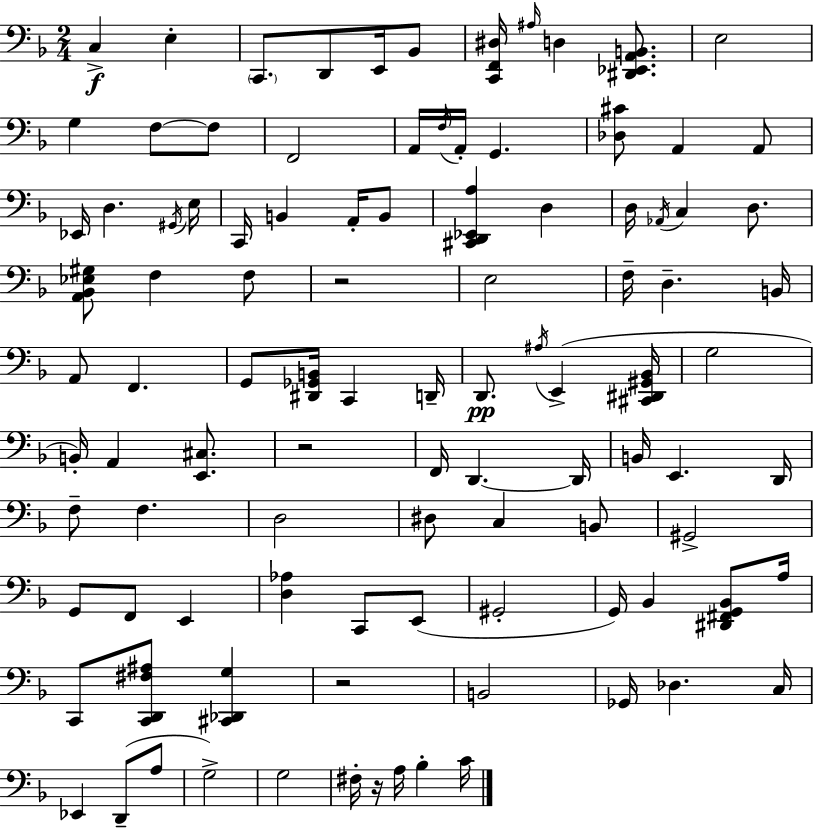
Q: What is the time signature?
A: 2/4